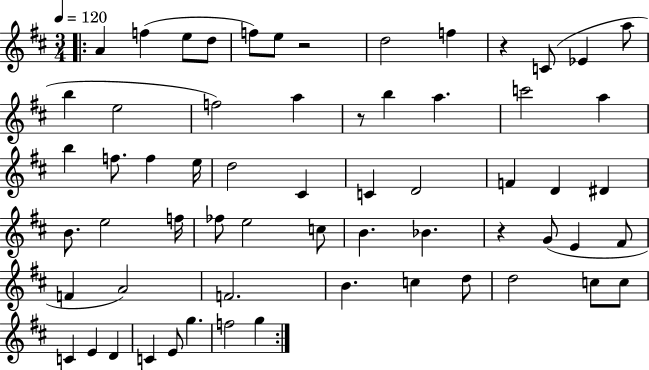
X:1
T:
M:3/4
L:1/8
Q:1/4=120
K:D
|: A2 (=f2 e d | =f) e z4 | d4 =f2 | z2 (=C _E2 a |
b2 e4 | =f4) a2 | z b2 a3 | =c'4 a2 |
b2 =f3/2 =f2 e/2 | d4 C2 | =C2 D4 | =F2 D2 ^D2 |
B3/2 e4 =f/2 | _f e4 =c | B3 _B3 | z2 (G E2 F |
=F2 A4) | =F6 | B3 =c2 d | d4 =c =c |
=C2 E2 D2 | =C2 E g3 | =f4 g2 :|